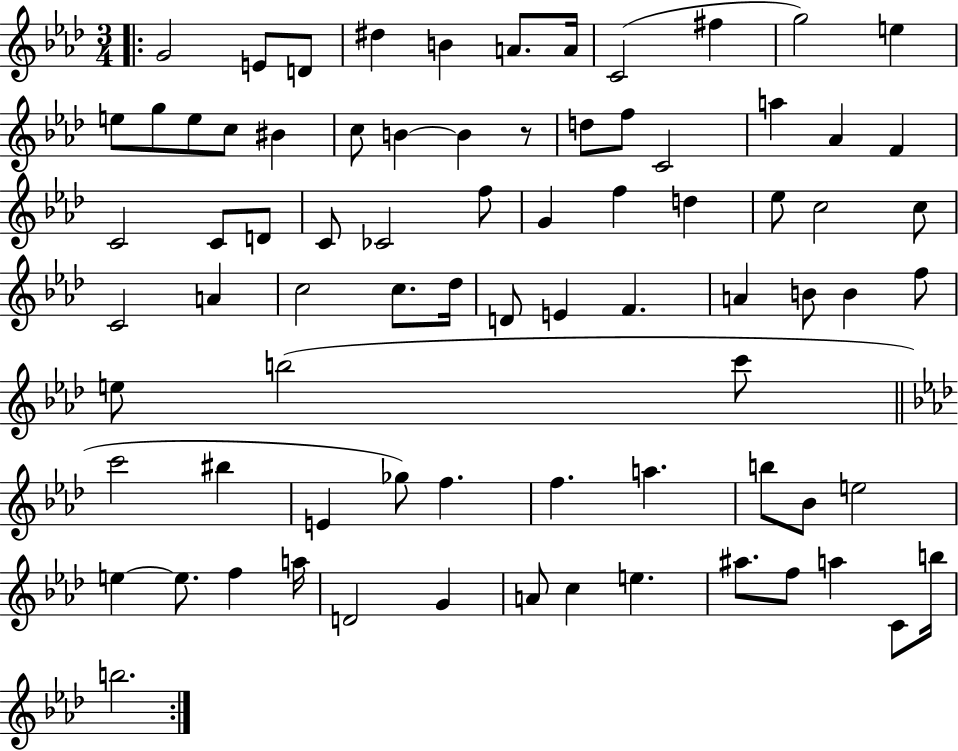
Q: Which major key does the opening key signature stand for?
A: Ab major